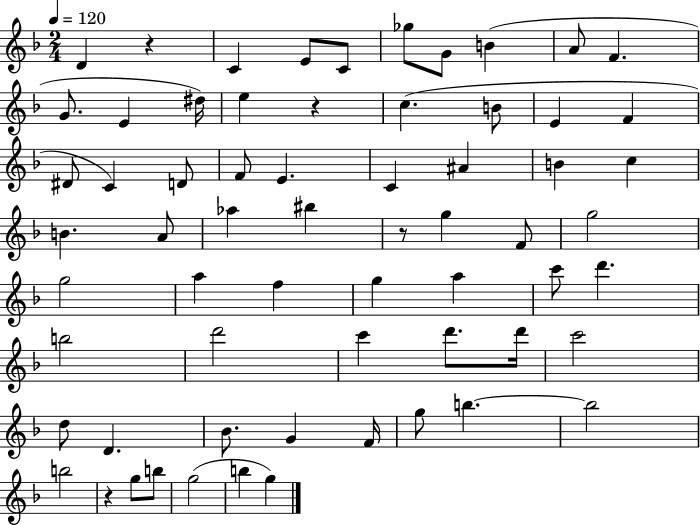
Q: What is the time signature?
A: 2/4